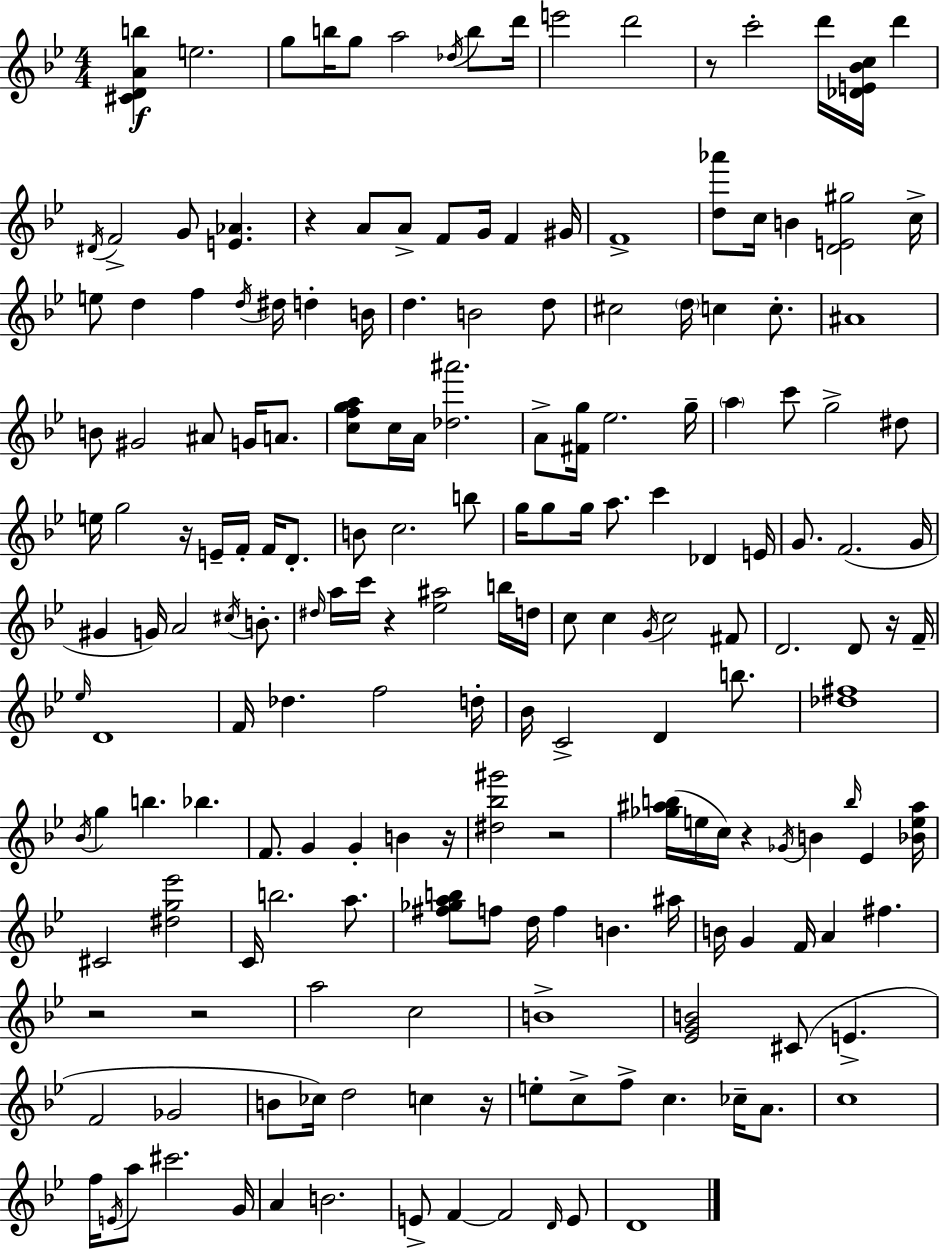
{
  \clef treble
  \numericTimeSignature
  \time 4/4
  \key bes \major
  <cis' d' a' b''>4\f e''2. | g''8 b''16 g''8 a''2 \acciaccatura { des''16 } b''8 d'''16 | e'''2 d'''2 | r8 c'''2-. d'''16 <des' e' bes' c''>16 d'''4 | \break \acciaccatura { dis'16 } f'2-> g'8 <e' aes'>4. | r4 a'8 a'8-> f'8 g'16 f'4 gis'16 | f'1-> | <d'' aes'''>8 c''16 b'4 <d' e' gis''>2 c''16-> | \break e''8 d''4 f''4 \acciaccatura { d''16 } dis''16 d''4-. b'16 | d''4. b'2 d''8 | cis''2 \parenthesize d''16 c''4 c''8.-. | ais'1 | \break b'8 gis'2 ais'8 g'16 a'8. | <c'' f'' g'' a''>8 c''16 a'16 <des'' ais'''>2. | a'8-> <fis' g''>16 ees''2. g''16-- | \parenthesize a''4 c'''8 g''2-> dis''8 | \break e''16 g''2 r16 e'16-- f'16-. f'16 d'8.-. | b'8 c''2. b''8 | g''16 g''8 g''16 a''8. c'''4 des'4 e'16 | g'8. f'2.( g'16 | \break gis'4 g'16) a'2 \acciaccatura { cis''16 } b'8.-. | \grace { dis''16 } a''16 c'''16 r4 <ees'' ais''>2 b''16 d''16 | c''8 c''4 \acciaccatura { g'16 } c''2 fis'8 | d'2. d'8 r16 f'16-- | \break \grace { ees''16 } d'1 | f'16 des''4. f''2 d''16-. | bes'16 c'2-> d'4 b''8. | <des'' fis''>1 | \break \acciaccatura { bes'16 } g''4 b''4. bes''4. | f'8. g'4 g'4-. b'4 r16 | <dis'' bes'' gis'''>2 r2 | <ges'' ais'' b''>16( e''16 c''16) r4 \acciaccatura { ges'16 } b'4 \grace { b''16 } ees'4 <bes' e'' ais''>16 | \break cis'2 <dis'' g'' ees'''>2 | c'16 b''2. a''8. | <fis'' ges'' a'' b''>8 f''8 d''16 f''4 b'4. ais''16 | b'16 g'4 f'16 a'4 fis''4. | \break r2 r2 | a''2 c''2 | b'1-> | <ees' g' b'>2 cis'8( e'4.-> | \break f'2 ges'2 | b'8 ces''16) d''2 c''4 r16 | e''8-. c''8-> f''8-> c''4. ces''16-- a'8. | c''1 | \break f''16 \acciaccatura { e'16 } a''8 cis'''2. g'16 | a'4 b'2. | e'8-> f'4~ f'2 \grace { d'16 } e'8 | d'1 | \break \bar "|."
}